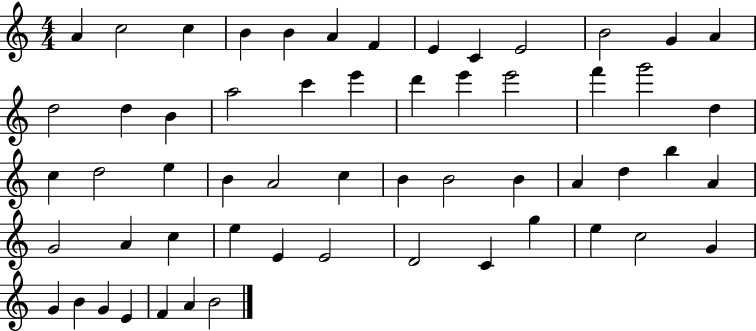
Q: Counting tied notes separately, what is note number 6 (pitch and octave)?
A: A4